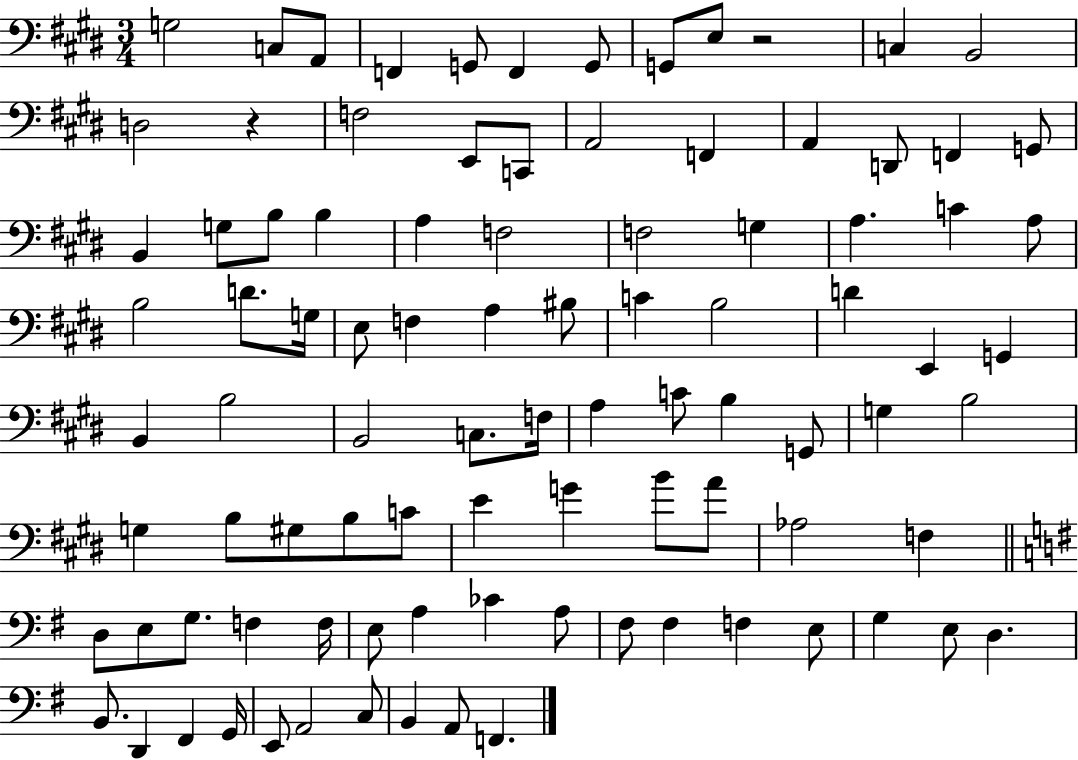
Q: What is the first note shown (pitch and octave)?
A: G3